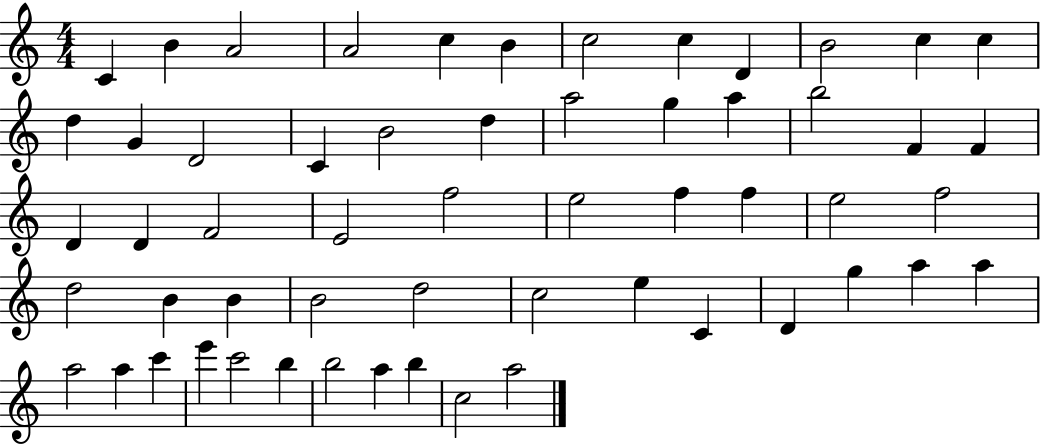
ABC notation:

X:1
T:
M:4/4
L:1/8
K:C
C2 B2 A4 | A4 c2 B2 | c4 c2 D2 | B4 c2 c2 |
d2 G2 D4 | C2 B4 d2 | a4 g2 a2 | b4 F2 F2 |
D2 D2 F4 | E4 f4 | e4 f2 f2 | e4 f4 |
d4 B2 B2 | B4 d4 | c4 e2 C2 | D2 g2 a2 a2 |
a4 a2 c'2 | e'2 c'4 b2 | b4 a2 b2 | c4 a4 |]